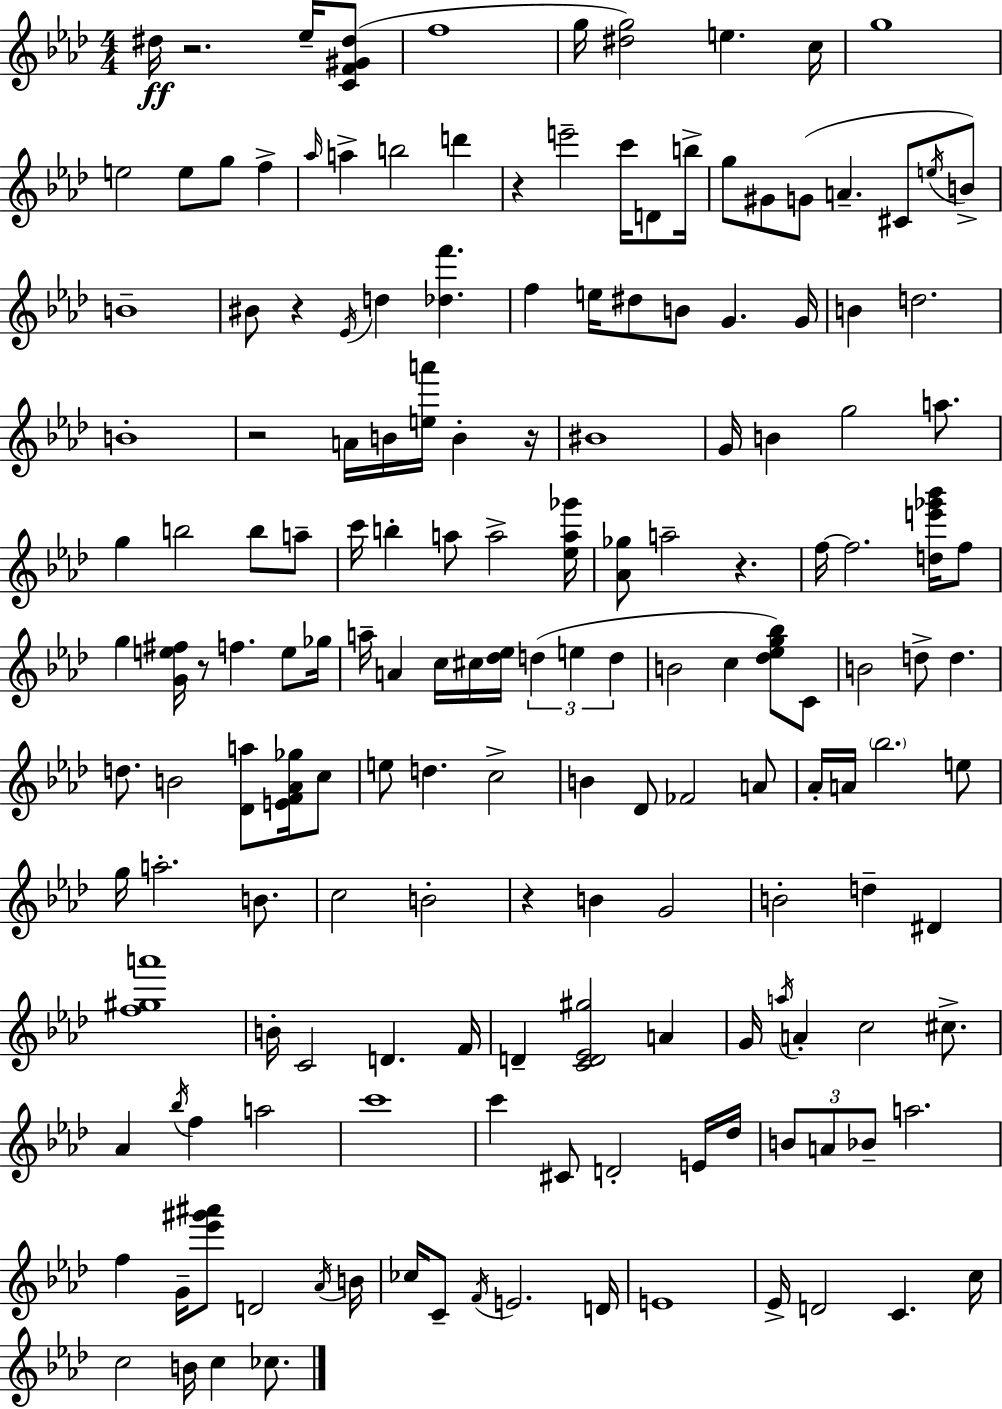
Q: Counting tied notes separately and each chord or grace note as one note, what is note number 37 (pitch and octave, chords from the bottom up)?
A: B4